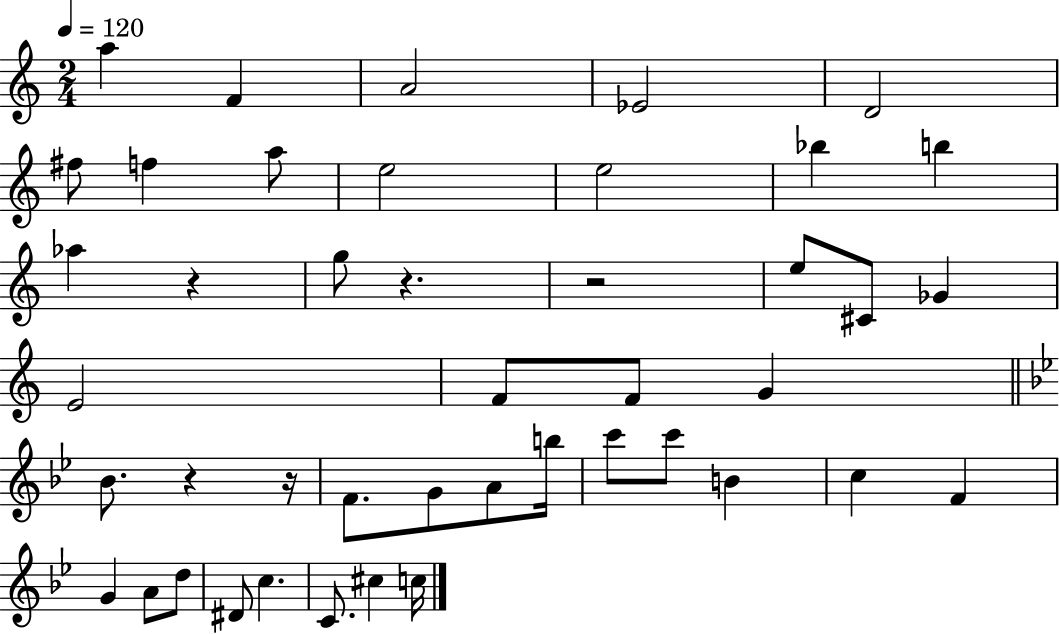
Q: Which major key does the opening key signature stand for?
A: C major